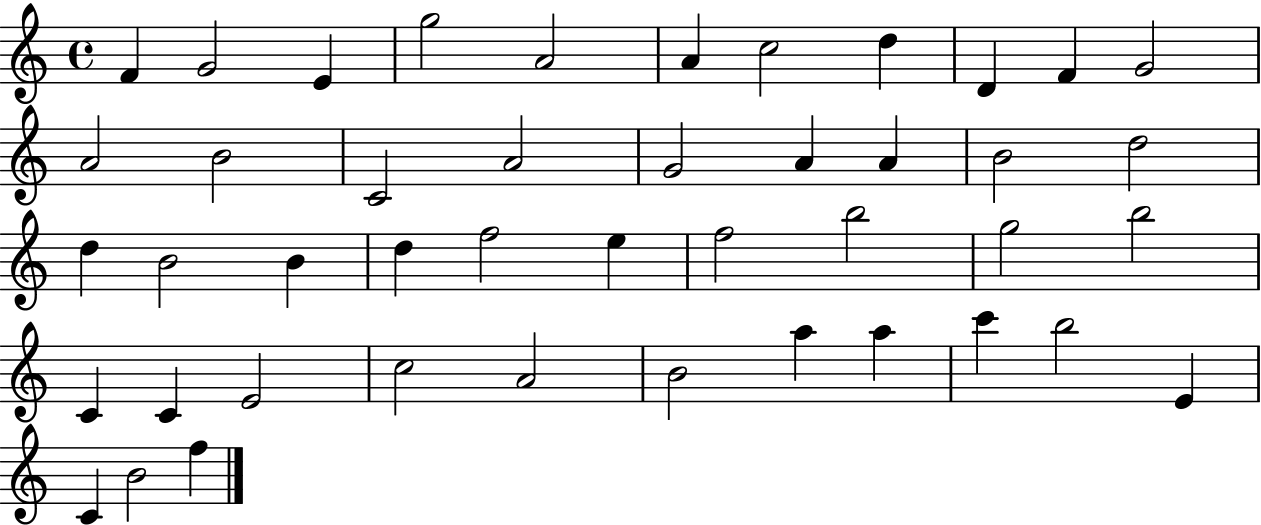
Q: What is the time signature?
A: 4/4